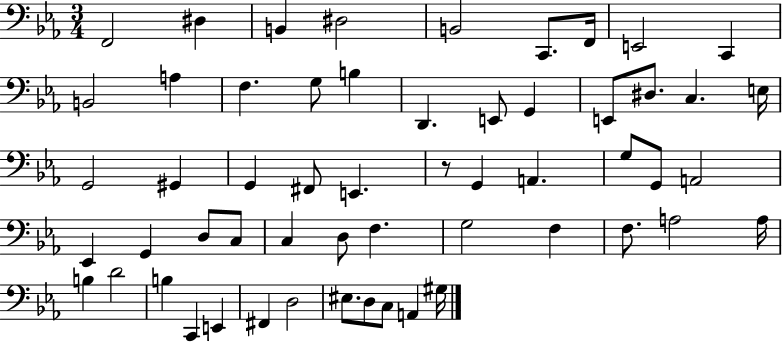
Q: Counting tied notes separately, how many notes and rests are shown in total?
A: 56